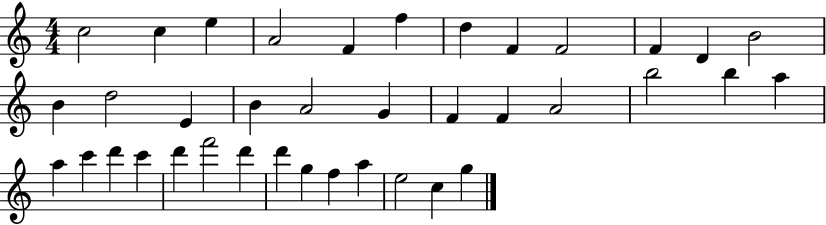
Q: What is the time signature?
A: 4/4